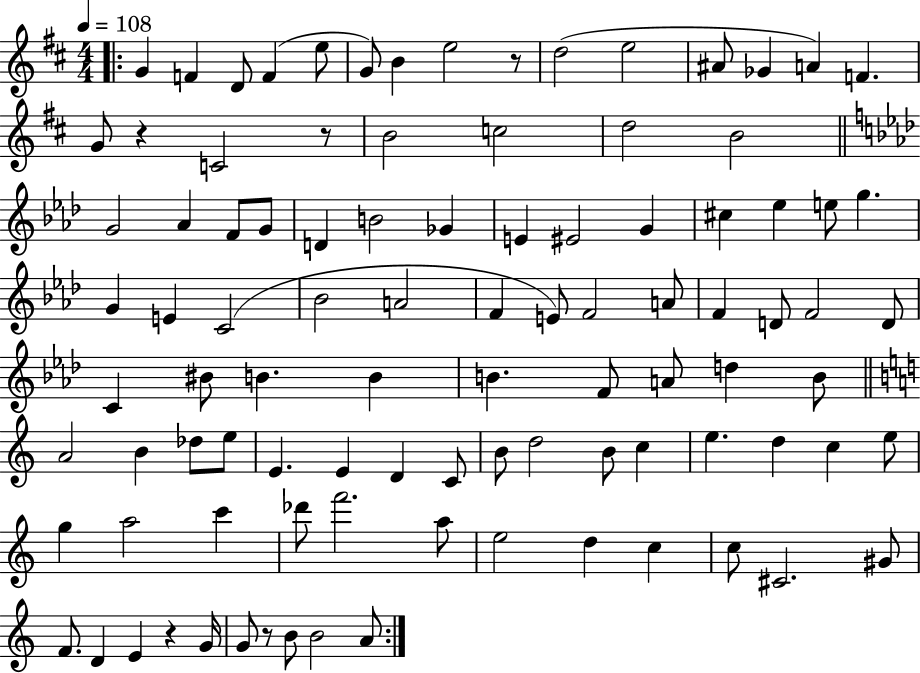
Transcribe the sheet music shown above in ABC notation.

X:1
T:
M:4/4
L:1/8
Q:1/4=108
K:D
|: G2 =F2 D (=F2 e | G) B2 e4 z | (d4 e4 | ^A _G2 =A2) =F3 |
G z2 =C4 z | B4 =c4 | d4 B4 ||
K:Fm
G4 A2 F G | =D2 =B4 _G2 | =E2 ^E4 G2 | ^c2 e2 =e g3 |
G2 =E2 (C4 | B4 =A4 | F2 =E) F4 =A | F2 =D F4 =D |
C2 ^B =B3 =B2 | =B3 F =A =d2 =B ||
K:C
A4 B2 _d e | E3 E2 D2 C | B d4 B c2 | e3 d2 c2 e |
g2 a4 c'2 | _d' f'6 a | e4 d2 c2 | c ^C6 ^G |
F3/2 D2 E2 z2 G/2 | G z B B4 A :|